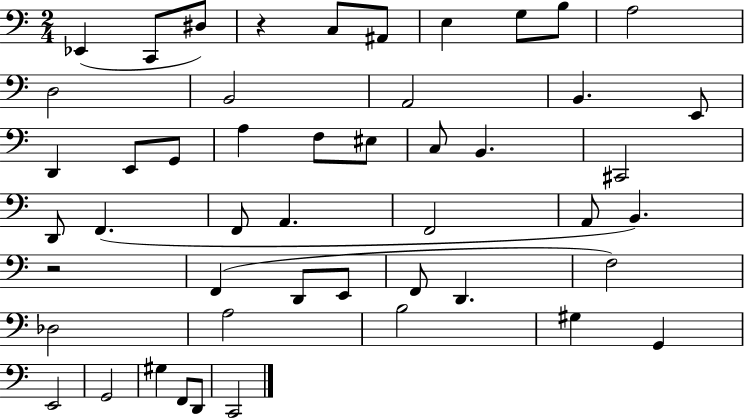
{
  \clef bass
  \numericTimeSignature
  \time 2/4
  \key c \major
  ees,4( c,8 dis8) | r4 c8 ais,8 | e4 g8 b8 | a2 | \break d2 | b,2 | a,2 | b,4. e,8 | \break d,4 e,8 g,8 | a4 f8 eis8 | c8 b,4. | cis,2 | \break d,8 f,4.( | f,8 a,4. | f,2 | a,8 b,4.) | \break r2 | f,4( d,8 e,8 | f,8 d,4. | f2) | \break des2 | a2 | b2 | gis4 g,4 | \break e,2 | g,2 | gis4 f,8 d,8 | c,2 | \break \bar "|."
}